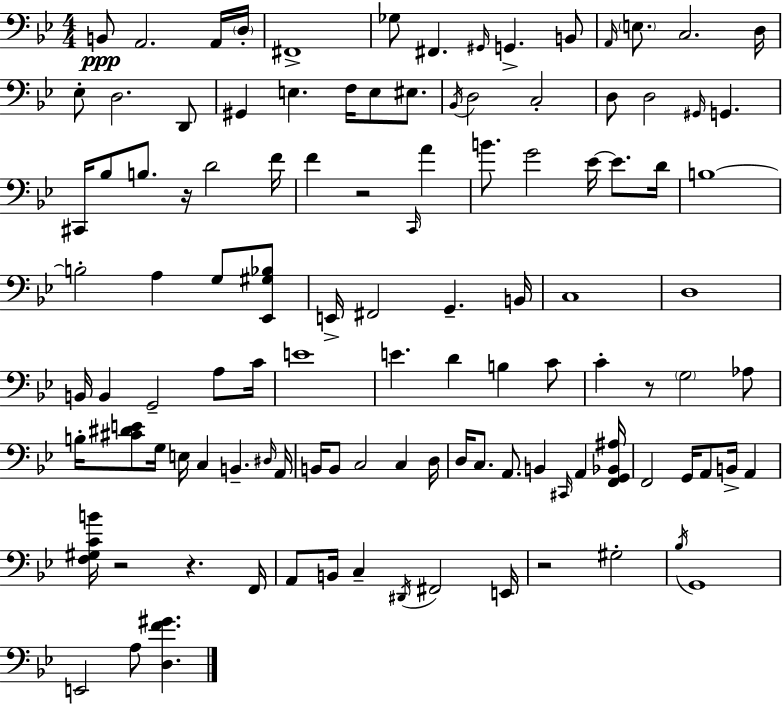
{
  \clef bass
  \numericTimeSignature
  \time 4/4
  \key g \minor
  b,8\ppp a,2. a,16 \parenthesize d16-. | fis,1-> | ges8 fis,4. \grace { gis,16 } g,4.-> b,8 | \grace { a,16 } \parenthesize e8. c2. d16 | \break ees8-. d2. d,8 | gis,4 e4. f16 e8 eis8. | \acciaccatura { bes,16 } d2 c2-. | d8 d2 \grace { gis,16 } g,4. | \break cis,16 bes8 b8. r16 d'2 f'16 | f'4 r2 \grace { c,16 } a'4 | b'8. g'2 ees'16~ ees'8. d'16 | b1~ | \break b2-. a4 g8 <ees, gis bes>8 | e,16-> fis,2 g,4.-- b,16 | c1 | d1 | \break b,16 b,4 g,2-- a8 c'16 | e'1 | e'4. d'4 b4 c'8 | c'4-. r8 \parenthesize g2 aes8 | \break b16-. <cis' dis' e'>8 g16 e16 c4 b,4.-- \grace { dis16 } a,16 | b,16 b,8 c2 c4 d16 | d16 c8. a,8. b,4 \grace { cis,16 } a,4 <f, g, bes, ais>16 | f,2 g,16 a,8 b,16-> a,4 | \break <f gis c' b'>16 r2 r4. f,16 | a,8 b,16 c4-- \acciaccatura { dis,16 } fis,2 e,16 | r2 gis2-. | \acciaccatura { bes16 } g,1 | \break e,2 a8 <d f' gis'>4. | \bar "|."
}